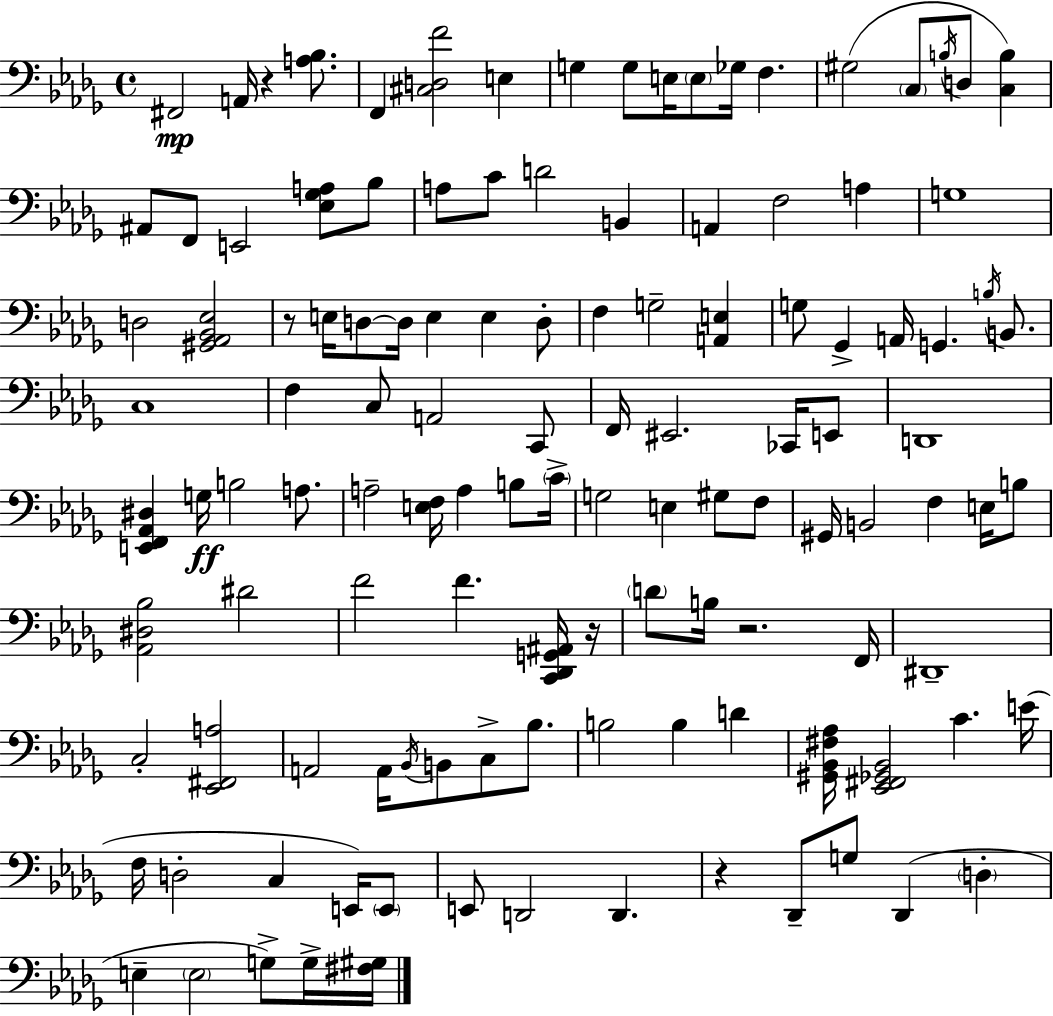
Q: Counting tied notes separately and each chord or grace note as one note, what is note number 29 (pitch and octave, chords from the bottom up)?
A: A3